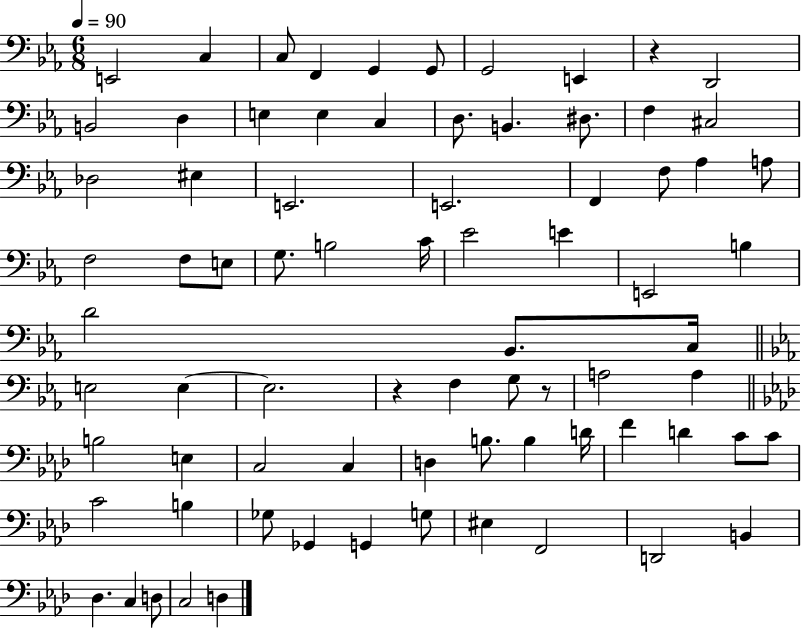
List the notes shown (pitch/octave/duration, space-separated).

E2/h C3/q C3/e F2/q G2/q G2/e G2/h E2/q R/q D2/h B2/h D3/q E3/q E3/q C3/q D3/e. B2/q. D#3/e. F3/q C#3/h Db3/h E#3/q E2/h. E2/h. F2/q F3/e Ab3/q A3/e F3/h F3/e E3/e G3/e. B3/h C4/s Eb4/h E4/q E2/h B3/q D4/h Bb2/e. C3/s E3/h E3/q E3/h. R/q F3/q G3/e R/e A3/h A3/q B3/h E3/q C3/h C3/q D3/q B3/e. B3/q D4/s F4/q D4/q C4/e C4/e C4/h B3/q Gb3/e Gb2/q G2/q G3/e E#3/q F2/h D2/h B2/q Db3/q. C3/q D3/e C3/h D3/q